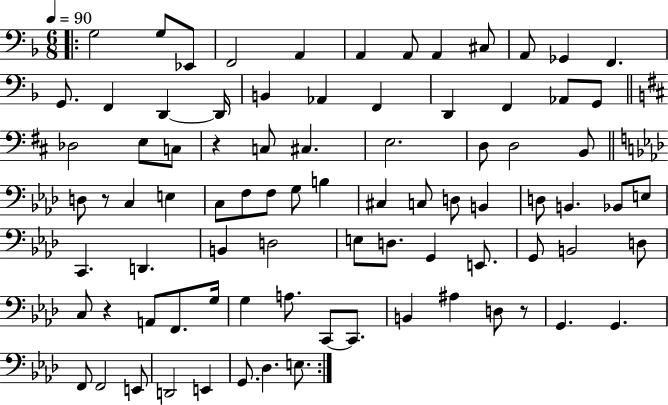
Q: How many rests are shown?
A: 4